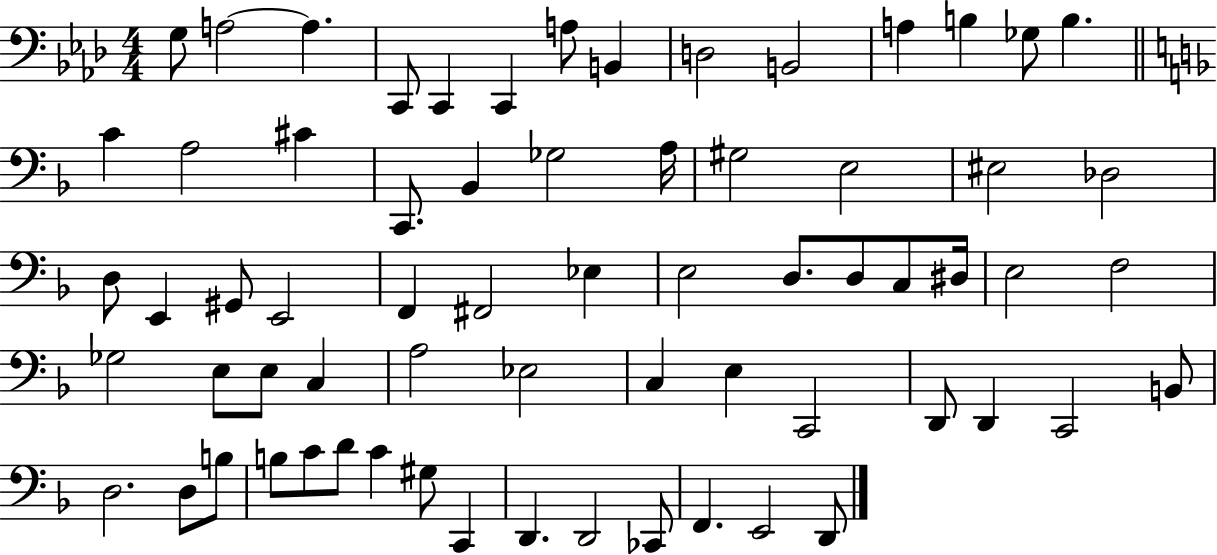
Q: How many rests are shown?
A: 0